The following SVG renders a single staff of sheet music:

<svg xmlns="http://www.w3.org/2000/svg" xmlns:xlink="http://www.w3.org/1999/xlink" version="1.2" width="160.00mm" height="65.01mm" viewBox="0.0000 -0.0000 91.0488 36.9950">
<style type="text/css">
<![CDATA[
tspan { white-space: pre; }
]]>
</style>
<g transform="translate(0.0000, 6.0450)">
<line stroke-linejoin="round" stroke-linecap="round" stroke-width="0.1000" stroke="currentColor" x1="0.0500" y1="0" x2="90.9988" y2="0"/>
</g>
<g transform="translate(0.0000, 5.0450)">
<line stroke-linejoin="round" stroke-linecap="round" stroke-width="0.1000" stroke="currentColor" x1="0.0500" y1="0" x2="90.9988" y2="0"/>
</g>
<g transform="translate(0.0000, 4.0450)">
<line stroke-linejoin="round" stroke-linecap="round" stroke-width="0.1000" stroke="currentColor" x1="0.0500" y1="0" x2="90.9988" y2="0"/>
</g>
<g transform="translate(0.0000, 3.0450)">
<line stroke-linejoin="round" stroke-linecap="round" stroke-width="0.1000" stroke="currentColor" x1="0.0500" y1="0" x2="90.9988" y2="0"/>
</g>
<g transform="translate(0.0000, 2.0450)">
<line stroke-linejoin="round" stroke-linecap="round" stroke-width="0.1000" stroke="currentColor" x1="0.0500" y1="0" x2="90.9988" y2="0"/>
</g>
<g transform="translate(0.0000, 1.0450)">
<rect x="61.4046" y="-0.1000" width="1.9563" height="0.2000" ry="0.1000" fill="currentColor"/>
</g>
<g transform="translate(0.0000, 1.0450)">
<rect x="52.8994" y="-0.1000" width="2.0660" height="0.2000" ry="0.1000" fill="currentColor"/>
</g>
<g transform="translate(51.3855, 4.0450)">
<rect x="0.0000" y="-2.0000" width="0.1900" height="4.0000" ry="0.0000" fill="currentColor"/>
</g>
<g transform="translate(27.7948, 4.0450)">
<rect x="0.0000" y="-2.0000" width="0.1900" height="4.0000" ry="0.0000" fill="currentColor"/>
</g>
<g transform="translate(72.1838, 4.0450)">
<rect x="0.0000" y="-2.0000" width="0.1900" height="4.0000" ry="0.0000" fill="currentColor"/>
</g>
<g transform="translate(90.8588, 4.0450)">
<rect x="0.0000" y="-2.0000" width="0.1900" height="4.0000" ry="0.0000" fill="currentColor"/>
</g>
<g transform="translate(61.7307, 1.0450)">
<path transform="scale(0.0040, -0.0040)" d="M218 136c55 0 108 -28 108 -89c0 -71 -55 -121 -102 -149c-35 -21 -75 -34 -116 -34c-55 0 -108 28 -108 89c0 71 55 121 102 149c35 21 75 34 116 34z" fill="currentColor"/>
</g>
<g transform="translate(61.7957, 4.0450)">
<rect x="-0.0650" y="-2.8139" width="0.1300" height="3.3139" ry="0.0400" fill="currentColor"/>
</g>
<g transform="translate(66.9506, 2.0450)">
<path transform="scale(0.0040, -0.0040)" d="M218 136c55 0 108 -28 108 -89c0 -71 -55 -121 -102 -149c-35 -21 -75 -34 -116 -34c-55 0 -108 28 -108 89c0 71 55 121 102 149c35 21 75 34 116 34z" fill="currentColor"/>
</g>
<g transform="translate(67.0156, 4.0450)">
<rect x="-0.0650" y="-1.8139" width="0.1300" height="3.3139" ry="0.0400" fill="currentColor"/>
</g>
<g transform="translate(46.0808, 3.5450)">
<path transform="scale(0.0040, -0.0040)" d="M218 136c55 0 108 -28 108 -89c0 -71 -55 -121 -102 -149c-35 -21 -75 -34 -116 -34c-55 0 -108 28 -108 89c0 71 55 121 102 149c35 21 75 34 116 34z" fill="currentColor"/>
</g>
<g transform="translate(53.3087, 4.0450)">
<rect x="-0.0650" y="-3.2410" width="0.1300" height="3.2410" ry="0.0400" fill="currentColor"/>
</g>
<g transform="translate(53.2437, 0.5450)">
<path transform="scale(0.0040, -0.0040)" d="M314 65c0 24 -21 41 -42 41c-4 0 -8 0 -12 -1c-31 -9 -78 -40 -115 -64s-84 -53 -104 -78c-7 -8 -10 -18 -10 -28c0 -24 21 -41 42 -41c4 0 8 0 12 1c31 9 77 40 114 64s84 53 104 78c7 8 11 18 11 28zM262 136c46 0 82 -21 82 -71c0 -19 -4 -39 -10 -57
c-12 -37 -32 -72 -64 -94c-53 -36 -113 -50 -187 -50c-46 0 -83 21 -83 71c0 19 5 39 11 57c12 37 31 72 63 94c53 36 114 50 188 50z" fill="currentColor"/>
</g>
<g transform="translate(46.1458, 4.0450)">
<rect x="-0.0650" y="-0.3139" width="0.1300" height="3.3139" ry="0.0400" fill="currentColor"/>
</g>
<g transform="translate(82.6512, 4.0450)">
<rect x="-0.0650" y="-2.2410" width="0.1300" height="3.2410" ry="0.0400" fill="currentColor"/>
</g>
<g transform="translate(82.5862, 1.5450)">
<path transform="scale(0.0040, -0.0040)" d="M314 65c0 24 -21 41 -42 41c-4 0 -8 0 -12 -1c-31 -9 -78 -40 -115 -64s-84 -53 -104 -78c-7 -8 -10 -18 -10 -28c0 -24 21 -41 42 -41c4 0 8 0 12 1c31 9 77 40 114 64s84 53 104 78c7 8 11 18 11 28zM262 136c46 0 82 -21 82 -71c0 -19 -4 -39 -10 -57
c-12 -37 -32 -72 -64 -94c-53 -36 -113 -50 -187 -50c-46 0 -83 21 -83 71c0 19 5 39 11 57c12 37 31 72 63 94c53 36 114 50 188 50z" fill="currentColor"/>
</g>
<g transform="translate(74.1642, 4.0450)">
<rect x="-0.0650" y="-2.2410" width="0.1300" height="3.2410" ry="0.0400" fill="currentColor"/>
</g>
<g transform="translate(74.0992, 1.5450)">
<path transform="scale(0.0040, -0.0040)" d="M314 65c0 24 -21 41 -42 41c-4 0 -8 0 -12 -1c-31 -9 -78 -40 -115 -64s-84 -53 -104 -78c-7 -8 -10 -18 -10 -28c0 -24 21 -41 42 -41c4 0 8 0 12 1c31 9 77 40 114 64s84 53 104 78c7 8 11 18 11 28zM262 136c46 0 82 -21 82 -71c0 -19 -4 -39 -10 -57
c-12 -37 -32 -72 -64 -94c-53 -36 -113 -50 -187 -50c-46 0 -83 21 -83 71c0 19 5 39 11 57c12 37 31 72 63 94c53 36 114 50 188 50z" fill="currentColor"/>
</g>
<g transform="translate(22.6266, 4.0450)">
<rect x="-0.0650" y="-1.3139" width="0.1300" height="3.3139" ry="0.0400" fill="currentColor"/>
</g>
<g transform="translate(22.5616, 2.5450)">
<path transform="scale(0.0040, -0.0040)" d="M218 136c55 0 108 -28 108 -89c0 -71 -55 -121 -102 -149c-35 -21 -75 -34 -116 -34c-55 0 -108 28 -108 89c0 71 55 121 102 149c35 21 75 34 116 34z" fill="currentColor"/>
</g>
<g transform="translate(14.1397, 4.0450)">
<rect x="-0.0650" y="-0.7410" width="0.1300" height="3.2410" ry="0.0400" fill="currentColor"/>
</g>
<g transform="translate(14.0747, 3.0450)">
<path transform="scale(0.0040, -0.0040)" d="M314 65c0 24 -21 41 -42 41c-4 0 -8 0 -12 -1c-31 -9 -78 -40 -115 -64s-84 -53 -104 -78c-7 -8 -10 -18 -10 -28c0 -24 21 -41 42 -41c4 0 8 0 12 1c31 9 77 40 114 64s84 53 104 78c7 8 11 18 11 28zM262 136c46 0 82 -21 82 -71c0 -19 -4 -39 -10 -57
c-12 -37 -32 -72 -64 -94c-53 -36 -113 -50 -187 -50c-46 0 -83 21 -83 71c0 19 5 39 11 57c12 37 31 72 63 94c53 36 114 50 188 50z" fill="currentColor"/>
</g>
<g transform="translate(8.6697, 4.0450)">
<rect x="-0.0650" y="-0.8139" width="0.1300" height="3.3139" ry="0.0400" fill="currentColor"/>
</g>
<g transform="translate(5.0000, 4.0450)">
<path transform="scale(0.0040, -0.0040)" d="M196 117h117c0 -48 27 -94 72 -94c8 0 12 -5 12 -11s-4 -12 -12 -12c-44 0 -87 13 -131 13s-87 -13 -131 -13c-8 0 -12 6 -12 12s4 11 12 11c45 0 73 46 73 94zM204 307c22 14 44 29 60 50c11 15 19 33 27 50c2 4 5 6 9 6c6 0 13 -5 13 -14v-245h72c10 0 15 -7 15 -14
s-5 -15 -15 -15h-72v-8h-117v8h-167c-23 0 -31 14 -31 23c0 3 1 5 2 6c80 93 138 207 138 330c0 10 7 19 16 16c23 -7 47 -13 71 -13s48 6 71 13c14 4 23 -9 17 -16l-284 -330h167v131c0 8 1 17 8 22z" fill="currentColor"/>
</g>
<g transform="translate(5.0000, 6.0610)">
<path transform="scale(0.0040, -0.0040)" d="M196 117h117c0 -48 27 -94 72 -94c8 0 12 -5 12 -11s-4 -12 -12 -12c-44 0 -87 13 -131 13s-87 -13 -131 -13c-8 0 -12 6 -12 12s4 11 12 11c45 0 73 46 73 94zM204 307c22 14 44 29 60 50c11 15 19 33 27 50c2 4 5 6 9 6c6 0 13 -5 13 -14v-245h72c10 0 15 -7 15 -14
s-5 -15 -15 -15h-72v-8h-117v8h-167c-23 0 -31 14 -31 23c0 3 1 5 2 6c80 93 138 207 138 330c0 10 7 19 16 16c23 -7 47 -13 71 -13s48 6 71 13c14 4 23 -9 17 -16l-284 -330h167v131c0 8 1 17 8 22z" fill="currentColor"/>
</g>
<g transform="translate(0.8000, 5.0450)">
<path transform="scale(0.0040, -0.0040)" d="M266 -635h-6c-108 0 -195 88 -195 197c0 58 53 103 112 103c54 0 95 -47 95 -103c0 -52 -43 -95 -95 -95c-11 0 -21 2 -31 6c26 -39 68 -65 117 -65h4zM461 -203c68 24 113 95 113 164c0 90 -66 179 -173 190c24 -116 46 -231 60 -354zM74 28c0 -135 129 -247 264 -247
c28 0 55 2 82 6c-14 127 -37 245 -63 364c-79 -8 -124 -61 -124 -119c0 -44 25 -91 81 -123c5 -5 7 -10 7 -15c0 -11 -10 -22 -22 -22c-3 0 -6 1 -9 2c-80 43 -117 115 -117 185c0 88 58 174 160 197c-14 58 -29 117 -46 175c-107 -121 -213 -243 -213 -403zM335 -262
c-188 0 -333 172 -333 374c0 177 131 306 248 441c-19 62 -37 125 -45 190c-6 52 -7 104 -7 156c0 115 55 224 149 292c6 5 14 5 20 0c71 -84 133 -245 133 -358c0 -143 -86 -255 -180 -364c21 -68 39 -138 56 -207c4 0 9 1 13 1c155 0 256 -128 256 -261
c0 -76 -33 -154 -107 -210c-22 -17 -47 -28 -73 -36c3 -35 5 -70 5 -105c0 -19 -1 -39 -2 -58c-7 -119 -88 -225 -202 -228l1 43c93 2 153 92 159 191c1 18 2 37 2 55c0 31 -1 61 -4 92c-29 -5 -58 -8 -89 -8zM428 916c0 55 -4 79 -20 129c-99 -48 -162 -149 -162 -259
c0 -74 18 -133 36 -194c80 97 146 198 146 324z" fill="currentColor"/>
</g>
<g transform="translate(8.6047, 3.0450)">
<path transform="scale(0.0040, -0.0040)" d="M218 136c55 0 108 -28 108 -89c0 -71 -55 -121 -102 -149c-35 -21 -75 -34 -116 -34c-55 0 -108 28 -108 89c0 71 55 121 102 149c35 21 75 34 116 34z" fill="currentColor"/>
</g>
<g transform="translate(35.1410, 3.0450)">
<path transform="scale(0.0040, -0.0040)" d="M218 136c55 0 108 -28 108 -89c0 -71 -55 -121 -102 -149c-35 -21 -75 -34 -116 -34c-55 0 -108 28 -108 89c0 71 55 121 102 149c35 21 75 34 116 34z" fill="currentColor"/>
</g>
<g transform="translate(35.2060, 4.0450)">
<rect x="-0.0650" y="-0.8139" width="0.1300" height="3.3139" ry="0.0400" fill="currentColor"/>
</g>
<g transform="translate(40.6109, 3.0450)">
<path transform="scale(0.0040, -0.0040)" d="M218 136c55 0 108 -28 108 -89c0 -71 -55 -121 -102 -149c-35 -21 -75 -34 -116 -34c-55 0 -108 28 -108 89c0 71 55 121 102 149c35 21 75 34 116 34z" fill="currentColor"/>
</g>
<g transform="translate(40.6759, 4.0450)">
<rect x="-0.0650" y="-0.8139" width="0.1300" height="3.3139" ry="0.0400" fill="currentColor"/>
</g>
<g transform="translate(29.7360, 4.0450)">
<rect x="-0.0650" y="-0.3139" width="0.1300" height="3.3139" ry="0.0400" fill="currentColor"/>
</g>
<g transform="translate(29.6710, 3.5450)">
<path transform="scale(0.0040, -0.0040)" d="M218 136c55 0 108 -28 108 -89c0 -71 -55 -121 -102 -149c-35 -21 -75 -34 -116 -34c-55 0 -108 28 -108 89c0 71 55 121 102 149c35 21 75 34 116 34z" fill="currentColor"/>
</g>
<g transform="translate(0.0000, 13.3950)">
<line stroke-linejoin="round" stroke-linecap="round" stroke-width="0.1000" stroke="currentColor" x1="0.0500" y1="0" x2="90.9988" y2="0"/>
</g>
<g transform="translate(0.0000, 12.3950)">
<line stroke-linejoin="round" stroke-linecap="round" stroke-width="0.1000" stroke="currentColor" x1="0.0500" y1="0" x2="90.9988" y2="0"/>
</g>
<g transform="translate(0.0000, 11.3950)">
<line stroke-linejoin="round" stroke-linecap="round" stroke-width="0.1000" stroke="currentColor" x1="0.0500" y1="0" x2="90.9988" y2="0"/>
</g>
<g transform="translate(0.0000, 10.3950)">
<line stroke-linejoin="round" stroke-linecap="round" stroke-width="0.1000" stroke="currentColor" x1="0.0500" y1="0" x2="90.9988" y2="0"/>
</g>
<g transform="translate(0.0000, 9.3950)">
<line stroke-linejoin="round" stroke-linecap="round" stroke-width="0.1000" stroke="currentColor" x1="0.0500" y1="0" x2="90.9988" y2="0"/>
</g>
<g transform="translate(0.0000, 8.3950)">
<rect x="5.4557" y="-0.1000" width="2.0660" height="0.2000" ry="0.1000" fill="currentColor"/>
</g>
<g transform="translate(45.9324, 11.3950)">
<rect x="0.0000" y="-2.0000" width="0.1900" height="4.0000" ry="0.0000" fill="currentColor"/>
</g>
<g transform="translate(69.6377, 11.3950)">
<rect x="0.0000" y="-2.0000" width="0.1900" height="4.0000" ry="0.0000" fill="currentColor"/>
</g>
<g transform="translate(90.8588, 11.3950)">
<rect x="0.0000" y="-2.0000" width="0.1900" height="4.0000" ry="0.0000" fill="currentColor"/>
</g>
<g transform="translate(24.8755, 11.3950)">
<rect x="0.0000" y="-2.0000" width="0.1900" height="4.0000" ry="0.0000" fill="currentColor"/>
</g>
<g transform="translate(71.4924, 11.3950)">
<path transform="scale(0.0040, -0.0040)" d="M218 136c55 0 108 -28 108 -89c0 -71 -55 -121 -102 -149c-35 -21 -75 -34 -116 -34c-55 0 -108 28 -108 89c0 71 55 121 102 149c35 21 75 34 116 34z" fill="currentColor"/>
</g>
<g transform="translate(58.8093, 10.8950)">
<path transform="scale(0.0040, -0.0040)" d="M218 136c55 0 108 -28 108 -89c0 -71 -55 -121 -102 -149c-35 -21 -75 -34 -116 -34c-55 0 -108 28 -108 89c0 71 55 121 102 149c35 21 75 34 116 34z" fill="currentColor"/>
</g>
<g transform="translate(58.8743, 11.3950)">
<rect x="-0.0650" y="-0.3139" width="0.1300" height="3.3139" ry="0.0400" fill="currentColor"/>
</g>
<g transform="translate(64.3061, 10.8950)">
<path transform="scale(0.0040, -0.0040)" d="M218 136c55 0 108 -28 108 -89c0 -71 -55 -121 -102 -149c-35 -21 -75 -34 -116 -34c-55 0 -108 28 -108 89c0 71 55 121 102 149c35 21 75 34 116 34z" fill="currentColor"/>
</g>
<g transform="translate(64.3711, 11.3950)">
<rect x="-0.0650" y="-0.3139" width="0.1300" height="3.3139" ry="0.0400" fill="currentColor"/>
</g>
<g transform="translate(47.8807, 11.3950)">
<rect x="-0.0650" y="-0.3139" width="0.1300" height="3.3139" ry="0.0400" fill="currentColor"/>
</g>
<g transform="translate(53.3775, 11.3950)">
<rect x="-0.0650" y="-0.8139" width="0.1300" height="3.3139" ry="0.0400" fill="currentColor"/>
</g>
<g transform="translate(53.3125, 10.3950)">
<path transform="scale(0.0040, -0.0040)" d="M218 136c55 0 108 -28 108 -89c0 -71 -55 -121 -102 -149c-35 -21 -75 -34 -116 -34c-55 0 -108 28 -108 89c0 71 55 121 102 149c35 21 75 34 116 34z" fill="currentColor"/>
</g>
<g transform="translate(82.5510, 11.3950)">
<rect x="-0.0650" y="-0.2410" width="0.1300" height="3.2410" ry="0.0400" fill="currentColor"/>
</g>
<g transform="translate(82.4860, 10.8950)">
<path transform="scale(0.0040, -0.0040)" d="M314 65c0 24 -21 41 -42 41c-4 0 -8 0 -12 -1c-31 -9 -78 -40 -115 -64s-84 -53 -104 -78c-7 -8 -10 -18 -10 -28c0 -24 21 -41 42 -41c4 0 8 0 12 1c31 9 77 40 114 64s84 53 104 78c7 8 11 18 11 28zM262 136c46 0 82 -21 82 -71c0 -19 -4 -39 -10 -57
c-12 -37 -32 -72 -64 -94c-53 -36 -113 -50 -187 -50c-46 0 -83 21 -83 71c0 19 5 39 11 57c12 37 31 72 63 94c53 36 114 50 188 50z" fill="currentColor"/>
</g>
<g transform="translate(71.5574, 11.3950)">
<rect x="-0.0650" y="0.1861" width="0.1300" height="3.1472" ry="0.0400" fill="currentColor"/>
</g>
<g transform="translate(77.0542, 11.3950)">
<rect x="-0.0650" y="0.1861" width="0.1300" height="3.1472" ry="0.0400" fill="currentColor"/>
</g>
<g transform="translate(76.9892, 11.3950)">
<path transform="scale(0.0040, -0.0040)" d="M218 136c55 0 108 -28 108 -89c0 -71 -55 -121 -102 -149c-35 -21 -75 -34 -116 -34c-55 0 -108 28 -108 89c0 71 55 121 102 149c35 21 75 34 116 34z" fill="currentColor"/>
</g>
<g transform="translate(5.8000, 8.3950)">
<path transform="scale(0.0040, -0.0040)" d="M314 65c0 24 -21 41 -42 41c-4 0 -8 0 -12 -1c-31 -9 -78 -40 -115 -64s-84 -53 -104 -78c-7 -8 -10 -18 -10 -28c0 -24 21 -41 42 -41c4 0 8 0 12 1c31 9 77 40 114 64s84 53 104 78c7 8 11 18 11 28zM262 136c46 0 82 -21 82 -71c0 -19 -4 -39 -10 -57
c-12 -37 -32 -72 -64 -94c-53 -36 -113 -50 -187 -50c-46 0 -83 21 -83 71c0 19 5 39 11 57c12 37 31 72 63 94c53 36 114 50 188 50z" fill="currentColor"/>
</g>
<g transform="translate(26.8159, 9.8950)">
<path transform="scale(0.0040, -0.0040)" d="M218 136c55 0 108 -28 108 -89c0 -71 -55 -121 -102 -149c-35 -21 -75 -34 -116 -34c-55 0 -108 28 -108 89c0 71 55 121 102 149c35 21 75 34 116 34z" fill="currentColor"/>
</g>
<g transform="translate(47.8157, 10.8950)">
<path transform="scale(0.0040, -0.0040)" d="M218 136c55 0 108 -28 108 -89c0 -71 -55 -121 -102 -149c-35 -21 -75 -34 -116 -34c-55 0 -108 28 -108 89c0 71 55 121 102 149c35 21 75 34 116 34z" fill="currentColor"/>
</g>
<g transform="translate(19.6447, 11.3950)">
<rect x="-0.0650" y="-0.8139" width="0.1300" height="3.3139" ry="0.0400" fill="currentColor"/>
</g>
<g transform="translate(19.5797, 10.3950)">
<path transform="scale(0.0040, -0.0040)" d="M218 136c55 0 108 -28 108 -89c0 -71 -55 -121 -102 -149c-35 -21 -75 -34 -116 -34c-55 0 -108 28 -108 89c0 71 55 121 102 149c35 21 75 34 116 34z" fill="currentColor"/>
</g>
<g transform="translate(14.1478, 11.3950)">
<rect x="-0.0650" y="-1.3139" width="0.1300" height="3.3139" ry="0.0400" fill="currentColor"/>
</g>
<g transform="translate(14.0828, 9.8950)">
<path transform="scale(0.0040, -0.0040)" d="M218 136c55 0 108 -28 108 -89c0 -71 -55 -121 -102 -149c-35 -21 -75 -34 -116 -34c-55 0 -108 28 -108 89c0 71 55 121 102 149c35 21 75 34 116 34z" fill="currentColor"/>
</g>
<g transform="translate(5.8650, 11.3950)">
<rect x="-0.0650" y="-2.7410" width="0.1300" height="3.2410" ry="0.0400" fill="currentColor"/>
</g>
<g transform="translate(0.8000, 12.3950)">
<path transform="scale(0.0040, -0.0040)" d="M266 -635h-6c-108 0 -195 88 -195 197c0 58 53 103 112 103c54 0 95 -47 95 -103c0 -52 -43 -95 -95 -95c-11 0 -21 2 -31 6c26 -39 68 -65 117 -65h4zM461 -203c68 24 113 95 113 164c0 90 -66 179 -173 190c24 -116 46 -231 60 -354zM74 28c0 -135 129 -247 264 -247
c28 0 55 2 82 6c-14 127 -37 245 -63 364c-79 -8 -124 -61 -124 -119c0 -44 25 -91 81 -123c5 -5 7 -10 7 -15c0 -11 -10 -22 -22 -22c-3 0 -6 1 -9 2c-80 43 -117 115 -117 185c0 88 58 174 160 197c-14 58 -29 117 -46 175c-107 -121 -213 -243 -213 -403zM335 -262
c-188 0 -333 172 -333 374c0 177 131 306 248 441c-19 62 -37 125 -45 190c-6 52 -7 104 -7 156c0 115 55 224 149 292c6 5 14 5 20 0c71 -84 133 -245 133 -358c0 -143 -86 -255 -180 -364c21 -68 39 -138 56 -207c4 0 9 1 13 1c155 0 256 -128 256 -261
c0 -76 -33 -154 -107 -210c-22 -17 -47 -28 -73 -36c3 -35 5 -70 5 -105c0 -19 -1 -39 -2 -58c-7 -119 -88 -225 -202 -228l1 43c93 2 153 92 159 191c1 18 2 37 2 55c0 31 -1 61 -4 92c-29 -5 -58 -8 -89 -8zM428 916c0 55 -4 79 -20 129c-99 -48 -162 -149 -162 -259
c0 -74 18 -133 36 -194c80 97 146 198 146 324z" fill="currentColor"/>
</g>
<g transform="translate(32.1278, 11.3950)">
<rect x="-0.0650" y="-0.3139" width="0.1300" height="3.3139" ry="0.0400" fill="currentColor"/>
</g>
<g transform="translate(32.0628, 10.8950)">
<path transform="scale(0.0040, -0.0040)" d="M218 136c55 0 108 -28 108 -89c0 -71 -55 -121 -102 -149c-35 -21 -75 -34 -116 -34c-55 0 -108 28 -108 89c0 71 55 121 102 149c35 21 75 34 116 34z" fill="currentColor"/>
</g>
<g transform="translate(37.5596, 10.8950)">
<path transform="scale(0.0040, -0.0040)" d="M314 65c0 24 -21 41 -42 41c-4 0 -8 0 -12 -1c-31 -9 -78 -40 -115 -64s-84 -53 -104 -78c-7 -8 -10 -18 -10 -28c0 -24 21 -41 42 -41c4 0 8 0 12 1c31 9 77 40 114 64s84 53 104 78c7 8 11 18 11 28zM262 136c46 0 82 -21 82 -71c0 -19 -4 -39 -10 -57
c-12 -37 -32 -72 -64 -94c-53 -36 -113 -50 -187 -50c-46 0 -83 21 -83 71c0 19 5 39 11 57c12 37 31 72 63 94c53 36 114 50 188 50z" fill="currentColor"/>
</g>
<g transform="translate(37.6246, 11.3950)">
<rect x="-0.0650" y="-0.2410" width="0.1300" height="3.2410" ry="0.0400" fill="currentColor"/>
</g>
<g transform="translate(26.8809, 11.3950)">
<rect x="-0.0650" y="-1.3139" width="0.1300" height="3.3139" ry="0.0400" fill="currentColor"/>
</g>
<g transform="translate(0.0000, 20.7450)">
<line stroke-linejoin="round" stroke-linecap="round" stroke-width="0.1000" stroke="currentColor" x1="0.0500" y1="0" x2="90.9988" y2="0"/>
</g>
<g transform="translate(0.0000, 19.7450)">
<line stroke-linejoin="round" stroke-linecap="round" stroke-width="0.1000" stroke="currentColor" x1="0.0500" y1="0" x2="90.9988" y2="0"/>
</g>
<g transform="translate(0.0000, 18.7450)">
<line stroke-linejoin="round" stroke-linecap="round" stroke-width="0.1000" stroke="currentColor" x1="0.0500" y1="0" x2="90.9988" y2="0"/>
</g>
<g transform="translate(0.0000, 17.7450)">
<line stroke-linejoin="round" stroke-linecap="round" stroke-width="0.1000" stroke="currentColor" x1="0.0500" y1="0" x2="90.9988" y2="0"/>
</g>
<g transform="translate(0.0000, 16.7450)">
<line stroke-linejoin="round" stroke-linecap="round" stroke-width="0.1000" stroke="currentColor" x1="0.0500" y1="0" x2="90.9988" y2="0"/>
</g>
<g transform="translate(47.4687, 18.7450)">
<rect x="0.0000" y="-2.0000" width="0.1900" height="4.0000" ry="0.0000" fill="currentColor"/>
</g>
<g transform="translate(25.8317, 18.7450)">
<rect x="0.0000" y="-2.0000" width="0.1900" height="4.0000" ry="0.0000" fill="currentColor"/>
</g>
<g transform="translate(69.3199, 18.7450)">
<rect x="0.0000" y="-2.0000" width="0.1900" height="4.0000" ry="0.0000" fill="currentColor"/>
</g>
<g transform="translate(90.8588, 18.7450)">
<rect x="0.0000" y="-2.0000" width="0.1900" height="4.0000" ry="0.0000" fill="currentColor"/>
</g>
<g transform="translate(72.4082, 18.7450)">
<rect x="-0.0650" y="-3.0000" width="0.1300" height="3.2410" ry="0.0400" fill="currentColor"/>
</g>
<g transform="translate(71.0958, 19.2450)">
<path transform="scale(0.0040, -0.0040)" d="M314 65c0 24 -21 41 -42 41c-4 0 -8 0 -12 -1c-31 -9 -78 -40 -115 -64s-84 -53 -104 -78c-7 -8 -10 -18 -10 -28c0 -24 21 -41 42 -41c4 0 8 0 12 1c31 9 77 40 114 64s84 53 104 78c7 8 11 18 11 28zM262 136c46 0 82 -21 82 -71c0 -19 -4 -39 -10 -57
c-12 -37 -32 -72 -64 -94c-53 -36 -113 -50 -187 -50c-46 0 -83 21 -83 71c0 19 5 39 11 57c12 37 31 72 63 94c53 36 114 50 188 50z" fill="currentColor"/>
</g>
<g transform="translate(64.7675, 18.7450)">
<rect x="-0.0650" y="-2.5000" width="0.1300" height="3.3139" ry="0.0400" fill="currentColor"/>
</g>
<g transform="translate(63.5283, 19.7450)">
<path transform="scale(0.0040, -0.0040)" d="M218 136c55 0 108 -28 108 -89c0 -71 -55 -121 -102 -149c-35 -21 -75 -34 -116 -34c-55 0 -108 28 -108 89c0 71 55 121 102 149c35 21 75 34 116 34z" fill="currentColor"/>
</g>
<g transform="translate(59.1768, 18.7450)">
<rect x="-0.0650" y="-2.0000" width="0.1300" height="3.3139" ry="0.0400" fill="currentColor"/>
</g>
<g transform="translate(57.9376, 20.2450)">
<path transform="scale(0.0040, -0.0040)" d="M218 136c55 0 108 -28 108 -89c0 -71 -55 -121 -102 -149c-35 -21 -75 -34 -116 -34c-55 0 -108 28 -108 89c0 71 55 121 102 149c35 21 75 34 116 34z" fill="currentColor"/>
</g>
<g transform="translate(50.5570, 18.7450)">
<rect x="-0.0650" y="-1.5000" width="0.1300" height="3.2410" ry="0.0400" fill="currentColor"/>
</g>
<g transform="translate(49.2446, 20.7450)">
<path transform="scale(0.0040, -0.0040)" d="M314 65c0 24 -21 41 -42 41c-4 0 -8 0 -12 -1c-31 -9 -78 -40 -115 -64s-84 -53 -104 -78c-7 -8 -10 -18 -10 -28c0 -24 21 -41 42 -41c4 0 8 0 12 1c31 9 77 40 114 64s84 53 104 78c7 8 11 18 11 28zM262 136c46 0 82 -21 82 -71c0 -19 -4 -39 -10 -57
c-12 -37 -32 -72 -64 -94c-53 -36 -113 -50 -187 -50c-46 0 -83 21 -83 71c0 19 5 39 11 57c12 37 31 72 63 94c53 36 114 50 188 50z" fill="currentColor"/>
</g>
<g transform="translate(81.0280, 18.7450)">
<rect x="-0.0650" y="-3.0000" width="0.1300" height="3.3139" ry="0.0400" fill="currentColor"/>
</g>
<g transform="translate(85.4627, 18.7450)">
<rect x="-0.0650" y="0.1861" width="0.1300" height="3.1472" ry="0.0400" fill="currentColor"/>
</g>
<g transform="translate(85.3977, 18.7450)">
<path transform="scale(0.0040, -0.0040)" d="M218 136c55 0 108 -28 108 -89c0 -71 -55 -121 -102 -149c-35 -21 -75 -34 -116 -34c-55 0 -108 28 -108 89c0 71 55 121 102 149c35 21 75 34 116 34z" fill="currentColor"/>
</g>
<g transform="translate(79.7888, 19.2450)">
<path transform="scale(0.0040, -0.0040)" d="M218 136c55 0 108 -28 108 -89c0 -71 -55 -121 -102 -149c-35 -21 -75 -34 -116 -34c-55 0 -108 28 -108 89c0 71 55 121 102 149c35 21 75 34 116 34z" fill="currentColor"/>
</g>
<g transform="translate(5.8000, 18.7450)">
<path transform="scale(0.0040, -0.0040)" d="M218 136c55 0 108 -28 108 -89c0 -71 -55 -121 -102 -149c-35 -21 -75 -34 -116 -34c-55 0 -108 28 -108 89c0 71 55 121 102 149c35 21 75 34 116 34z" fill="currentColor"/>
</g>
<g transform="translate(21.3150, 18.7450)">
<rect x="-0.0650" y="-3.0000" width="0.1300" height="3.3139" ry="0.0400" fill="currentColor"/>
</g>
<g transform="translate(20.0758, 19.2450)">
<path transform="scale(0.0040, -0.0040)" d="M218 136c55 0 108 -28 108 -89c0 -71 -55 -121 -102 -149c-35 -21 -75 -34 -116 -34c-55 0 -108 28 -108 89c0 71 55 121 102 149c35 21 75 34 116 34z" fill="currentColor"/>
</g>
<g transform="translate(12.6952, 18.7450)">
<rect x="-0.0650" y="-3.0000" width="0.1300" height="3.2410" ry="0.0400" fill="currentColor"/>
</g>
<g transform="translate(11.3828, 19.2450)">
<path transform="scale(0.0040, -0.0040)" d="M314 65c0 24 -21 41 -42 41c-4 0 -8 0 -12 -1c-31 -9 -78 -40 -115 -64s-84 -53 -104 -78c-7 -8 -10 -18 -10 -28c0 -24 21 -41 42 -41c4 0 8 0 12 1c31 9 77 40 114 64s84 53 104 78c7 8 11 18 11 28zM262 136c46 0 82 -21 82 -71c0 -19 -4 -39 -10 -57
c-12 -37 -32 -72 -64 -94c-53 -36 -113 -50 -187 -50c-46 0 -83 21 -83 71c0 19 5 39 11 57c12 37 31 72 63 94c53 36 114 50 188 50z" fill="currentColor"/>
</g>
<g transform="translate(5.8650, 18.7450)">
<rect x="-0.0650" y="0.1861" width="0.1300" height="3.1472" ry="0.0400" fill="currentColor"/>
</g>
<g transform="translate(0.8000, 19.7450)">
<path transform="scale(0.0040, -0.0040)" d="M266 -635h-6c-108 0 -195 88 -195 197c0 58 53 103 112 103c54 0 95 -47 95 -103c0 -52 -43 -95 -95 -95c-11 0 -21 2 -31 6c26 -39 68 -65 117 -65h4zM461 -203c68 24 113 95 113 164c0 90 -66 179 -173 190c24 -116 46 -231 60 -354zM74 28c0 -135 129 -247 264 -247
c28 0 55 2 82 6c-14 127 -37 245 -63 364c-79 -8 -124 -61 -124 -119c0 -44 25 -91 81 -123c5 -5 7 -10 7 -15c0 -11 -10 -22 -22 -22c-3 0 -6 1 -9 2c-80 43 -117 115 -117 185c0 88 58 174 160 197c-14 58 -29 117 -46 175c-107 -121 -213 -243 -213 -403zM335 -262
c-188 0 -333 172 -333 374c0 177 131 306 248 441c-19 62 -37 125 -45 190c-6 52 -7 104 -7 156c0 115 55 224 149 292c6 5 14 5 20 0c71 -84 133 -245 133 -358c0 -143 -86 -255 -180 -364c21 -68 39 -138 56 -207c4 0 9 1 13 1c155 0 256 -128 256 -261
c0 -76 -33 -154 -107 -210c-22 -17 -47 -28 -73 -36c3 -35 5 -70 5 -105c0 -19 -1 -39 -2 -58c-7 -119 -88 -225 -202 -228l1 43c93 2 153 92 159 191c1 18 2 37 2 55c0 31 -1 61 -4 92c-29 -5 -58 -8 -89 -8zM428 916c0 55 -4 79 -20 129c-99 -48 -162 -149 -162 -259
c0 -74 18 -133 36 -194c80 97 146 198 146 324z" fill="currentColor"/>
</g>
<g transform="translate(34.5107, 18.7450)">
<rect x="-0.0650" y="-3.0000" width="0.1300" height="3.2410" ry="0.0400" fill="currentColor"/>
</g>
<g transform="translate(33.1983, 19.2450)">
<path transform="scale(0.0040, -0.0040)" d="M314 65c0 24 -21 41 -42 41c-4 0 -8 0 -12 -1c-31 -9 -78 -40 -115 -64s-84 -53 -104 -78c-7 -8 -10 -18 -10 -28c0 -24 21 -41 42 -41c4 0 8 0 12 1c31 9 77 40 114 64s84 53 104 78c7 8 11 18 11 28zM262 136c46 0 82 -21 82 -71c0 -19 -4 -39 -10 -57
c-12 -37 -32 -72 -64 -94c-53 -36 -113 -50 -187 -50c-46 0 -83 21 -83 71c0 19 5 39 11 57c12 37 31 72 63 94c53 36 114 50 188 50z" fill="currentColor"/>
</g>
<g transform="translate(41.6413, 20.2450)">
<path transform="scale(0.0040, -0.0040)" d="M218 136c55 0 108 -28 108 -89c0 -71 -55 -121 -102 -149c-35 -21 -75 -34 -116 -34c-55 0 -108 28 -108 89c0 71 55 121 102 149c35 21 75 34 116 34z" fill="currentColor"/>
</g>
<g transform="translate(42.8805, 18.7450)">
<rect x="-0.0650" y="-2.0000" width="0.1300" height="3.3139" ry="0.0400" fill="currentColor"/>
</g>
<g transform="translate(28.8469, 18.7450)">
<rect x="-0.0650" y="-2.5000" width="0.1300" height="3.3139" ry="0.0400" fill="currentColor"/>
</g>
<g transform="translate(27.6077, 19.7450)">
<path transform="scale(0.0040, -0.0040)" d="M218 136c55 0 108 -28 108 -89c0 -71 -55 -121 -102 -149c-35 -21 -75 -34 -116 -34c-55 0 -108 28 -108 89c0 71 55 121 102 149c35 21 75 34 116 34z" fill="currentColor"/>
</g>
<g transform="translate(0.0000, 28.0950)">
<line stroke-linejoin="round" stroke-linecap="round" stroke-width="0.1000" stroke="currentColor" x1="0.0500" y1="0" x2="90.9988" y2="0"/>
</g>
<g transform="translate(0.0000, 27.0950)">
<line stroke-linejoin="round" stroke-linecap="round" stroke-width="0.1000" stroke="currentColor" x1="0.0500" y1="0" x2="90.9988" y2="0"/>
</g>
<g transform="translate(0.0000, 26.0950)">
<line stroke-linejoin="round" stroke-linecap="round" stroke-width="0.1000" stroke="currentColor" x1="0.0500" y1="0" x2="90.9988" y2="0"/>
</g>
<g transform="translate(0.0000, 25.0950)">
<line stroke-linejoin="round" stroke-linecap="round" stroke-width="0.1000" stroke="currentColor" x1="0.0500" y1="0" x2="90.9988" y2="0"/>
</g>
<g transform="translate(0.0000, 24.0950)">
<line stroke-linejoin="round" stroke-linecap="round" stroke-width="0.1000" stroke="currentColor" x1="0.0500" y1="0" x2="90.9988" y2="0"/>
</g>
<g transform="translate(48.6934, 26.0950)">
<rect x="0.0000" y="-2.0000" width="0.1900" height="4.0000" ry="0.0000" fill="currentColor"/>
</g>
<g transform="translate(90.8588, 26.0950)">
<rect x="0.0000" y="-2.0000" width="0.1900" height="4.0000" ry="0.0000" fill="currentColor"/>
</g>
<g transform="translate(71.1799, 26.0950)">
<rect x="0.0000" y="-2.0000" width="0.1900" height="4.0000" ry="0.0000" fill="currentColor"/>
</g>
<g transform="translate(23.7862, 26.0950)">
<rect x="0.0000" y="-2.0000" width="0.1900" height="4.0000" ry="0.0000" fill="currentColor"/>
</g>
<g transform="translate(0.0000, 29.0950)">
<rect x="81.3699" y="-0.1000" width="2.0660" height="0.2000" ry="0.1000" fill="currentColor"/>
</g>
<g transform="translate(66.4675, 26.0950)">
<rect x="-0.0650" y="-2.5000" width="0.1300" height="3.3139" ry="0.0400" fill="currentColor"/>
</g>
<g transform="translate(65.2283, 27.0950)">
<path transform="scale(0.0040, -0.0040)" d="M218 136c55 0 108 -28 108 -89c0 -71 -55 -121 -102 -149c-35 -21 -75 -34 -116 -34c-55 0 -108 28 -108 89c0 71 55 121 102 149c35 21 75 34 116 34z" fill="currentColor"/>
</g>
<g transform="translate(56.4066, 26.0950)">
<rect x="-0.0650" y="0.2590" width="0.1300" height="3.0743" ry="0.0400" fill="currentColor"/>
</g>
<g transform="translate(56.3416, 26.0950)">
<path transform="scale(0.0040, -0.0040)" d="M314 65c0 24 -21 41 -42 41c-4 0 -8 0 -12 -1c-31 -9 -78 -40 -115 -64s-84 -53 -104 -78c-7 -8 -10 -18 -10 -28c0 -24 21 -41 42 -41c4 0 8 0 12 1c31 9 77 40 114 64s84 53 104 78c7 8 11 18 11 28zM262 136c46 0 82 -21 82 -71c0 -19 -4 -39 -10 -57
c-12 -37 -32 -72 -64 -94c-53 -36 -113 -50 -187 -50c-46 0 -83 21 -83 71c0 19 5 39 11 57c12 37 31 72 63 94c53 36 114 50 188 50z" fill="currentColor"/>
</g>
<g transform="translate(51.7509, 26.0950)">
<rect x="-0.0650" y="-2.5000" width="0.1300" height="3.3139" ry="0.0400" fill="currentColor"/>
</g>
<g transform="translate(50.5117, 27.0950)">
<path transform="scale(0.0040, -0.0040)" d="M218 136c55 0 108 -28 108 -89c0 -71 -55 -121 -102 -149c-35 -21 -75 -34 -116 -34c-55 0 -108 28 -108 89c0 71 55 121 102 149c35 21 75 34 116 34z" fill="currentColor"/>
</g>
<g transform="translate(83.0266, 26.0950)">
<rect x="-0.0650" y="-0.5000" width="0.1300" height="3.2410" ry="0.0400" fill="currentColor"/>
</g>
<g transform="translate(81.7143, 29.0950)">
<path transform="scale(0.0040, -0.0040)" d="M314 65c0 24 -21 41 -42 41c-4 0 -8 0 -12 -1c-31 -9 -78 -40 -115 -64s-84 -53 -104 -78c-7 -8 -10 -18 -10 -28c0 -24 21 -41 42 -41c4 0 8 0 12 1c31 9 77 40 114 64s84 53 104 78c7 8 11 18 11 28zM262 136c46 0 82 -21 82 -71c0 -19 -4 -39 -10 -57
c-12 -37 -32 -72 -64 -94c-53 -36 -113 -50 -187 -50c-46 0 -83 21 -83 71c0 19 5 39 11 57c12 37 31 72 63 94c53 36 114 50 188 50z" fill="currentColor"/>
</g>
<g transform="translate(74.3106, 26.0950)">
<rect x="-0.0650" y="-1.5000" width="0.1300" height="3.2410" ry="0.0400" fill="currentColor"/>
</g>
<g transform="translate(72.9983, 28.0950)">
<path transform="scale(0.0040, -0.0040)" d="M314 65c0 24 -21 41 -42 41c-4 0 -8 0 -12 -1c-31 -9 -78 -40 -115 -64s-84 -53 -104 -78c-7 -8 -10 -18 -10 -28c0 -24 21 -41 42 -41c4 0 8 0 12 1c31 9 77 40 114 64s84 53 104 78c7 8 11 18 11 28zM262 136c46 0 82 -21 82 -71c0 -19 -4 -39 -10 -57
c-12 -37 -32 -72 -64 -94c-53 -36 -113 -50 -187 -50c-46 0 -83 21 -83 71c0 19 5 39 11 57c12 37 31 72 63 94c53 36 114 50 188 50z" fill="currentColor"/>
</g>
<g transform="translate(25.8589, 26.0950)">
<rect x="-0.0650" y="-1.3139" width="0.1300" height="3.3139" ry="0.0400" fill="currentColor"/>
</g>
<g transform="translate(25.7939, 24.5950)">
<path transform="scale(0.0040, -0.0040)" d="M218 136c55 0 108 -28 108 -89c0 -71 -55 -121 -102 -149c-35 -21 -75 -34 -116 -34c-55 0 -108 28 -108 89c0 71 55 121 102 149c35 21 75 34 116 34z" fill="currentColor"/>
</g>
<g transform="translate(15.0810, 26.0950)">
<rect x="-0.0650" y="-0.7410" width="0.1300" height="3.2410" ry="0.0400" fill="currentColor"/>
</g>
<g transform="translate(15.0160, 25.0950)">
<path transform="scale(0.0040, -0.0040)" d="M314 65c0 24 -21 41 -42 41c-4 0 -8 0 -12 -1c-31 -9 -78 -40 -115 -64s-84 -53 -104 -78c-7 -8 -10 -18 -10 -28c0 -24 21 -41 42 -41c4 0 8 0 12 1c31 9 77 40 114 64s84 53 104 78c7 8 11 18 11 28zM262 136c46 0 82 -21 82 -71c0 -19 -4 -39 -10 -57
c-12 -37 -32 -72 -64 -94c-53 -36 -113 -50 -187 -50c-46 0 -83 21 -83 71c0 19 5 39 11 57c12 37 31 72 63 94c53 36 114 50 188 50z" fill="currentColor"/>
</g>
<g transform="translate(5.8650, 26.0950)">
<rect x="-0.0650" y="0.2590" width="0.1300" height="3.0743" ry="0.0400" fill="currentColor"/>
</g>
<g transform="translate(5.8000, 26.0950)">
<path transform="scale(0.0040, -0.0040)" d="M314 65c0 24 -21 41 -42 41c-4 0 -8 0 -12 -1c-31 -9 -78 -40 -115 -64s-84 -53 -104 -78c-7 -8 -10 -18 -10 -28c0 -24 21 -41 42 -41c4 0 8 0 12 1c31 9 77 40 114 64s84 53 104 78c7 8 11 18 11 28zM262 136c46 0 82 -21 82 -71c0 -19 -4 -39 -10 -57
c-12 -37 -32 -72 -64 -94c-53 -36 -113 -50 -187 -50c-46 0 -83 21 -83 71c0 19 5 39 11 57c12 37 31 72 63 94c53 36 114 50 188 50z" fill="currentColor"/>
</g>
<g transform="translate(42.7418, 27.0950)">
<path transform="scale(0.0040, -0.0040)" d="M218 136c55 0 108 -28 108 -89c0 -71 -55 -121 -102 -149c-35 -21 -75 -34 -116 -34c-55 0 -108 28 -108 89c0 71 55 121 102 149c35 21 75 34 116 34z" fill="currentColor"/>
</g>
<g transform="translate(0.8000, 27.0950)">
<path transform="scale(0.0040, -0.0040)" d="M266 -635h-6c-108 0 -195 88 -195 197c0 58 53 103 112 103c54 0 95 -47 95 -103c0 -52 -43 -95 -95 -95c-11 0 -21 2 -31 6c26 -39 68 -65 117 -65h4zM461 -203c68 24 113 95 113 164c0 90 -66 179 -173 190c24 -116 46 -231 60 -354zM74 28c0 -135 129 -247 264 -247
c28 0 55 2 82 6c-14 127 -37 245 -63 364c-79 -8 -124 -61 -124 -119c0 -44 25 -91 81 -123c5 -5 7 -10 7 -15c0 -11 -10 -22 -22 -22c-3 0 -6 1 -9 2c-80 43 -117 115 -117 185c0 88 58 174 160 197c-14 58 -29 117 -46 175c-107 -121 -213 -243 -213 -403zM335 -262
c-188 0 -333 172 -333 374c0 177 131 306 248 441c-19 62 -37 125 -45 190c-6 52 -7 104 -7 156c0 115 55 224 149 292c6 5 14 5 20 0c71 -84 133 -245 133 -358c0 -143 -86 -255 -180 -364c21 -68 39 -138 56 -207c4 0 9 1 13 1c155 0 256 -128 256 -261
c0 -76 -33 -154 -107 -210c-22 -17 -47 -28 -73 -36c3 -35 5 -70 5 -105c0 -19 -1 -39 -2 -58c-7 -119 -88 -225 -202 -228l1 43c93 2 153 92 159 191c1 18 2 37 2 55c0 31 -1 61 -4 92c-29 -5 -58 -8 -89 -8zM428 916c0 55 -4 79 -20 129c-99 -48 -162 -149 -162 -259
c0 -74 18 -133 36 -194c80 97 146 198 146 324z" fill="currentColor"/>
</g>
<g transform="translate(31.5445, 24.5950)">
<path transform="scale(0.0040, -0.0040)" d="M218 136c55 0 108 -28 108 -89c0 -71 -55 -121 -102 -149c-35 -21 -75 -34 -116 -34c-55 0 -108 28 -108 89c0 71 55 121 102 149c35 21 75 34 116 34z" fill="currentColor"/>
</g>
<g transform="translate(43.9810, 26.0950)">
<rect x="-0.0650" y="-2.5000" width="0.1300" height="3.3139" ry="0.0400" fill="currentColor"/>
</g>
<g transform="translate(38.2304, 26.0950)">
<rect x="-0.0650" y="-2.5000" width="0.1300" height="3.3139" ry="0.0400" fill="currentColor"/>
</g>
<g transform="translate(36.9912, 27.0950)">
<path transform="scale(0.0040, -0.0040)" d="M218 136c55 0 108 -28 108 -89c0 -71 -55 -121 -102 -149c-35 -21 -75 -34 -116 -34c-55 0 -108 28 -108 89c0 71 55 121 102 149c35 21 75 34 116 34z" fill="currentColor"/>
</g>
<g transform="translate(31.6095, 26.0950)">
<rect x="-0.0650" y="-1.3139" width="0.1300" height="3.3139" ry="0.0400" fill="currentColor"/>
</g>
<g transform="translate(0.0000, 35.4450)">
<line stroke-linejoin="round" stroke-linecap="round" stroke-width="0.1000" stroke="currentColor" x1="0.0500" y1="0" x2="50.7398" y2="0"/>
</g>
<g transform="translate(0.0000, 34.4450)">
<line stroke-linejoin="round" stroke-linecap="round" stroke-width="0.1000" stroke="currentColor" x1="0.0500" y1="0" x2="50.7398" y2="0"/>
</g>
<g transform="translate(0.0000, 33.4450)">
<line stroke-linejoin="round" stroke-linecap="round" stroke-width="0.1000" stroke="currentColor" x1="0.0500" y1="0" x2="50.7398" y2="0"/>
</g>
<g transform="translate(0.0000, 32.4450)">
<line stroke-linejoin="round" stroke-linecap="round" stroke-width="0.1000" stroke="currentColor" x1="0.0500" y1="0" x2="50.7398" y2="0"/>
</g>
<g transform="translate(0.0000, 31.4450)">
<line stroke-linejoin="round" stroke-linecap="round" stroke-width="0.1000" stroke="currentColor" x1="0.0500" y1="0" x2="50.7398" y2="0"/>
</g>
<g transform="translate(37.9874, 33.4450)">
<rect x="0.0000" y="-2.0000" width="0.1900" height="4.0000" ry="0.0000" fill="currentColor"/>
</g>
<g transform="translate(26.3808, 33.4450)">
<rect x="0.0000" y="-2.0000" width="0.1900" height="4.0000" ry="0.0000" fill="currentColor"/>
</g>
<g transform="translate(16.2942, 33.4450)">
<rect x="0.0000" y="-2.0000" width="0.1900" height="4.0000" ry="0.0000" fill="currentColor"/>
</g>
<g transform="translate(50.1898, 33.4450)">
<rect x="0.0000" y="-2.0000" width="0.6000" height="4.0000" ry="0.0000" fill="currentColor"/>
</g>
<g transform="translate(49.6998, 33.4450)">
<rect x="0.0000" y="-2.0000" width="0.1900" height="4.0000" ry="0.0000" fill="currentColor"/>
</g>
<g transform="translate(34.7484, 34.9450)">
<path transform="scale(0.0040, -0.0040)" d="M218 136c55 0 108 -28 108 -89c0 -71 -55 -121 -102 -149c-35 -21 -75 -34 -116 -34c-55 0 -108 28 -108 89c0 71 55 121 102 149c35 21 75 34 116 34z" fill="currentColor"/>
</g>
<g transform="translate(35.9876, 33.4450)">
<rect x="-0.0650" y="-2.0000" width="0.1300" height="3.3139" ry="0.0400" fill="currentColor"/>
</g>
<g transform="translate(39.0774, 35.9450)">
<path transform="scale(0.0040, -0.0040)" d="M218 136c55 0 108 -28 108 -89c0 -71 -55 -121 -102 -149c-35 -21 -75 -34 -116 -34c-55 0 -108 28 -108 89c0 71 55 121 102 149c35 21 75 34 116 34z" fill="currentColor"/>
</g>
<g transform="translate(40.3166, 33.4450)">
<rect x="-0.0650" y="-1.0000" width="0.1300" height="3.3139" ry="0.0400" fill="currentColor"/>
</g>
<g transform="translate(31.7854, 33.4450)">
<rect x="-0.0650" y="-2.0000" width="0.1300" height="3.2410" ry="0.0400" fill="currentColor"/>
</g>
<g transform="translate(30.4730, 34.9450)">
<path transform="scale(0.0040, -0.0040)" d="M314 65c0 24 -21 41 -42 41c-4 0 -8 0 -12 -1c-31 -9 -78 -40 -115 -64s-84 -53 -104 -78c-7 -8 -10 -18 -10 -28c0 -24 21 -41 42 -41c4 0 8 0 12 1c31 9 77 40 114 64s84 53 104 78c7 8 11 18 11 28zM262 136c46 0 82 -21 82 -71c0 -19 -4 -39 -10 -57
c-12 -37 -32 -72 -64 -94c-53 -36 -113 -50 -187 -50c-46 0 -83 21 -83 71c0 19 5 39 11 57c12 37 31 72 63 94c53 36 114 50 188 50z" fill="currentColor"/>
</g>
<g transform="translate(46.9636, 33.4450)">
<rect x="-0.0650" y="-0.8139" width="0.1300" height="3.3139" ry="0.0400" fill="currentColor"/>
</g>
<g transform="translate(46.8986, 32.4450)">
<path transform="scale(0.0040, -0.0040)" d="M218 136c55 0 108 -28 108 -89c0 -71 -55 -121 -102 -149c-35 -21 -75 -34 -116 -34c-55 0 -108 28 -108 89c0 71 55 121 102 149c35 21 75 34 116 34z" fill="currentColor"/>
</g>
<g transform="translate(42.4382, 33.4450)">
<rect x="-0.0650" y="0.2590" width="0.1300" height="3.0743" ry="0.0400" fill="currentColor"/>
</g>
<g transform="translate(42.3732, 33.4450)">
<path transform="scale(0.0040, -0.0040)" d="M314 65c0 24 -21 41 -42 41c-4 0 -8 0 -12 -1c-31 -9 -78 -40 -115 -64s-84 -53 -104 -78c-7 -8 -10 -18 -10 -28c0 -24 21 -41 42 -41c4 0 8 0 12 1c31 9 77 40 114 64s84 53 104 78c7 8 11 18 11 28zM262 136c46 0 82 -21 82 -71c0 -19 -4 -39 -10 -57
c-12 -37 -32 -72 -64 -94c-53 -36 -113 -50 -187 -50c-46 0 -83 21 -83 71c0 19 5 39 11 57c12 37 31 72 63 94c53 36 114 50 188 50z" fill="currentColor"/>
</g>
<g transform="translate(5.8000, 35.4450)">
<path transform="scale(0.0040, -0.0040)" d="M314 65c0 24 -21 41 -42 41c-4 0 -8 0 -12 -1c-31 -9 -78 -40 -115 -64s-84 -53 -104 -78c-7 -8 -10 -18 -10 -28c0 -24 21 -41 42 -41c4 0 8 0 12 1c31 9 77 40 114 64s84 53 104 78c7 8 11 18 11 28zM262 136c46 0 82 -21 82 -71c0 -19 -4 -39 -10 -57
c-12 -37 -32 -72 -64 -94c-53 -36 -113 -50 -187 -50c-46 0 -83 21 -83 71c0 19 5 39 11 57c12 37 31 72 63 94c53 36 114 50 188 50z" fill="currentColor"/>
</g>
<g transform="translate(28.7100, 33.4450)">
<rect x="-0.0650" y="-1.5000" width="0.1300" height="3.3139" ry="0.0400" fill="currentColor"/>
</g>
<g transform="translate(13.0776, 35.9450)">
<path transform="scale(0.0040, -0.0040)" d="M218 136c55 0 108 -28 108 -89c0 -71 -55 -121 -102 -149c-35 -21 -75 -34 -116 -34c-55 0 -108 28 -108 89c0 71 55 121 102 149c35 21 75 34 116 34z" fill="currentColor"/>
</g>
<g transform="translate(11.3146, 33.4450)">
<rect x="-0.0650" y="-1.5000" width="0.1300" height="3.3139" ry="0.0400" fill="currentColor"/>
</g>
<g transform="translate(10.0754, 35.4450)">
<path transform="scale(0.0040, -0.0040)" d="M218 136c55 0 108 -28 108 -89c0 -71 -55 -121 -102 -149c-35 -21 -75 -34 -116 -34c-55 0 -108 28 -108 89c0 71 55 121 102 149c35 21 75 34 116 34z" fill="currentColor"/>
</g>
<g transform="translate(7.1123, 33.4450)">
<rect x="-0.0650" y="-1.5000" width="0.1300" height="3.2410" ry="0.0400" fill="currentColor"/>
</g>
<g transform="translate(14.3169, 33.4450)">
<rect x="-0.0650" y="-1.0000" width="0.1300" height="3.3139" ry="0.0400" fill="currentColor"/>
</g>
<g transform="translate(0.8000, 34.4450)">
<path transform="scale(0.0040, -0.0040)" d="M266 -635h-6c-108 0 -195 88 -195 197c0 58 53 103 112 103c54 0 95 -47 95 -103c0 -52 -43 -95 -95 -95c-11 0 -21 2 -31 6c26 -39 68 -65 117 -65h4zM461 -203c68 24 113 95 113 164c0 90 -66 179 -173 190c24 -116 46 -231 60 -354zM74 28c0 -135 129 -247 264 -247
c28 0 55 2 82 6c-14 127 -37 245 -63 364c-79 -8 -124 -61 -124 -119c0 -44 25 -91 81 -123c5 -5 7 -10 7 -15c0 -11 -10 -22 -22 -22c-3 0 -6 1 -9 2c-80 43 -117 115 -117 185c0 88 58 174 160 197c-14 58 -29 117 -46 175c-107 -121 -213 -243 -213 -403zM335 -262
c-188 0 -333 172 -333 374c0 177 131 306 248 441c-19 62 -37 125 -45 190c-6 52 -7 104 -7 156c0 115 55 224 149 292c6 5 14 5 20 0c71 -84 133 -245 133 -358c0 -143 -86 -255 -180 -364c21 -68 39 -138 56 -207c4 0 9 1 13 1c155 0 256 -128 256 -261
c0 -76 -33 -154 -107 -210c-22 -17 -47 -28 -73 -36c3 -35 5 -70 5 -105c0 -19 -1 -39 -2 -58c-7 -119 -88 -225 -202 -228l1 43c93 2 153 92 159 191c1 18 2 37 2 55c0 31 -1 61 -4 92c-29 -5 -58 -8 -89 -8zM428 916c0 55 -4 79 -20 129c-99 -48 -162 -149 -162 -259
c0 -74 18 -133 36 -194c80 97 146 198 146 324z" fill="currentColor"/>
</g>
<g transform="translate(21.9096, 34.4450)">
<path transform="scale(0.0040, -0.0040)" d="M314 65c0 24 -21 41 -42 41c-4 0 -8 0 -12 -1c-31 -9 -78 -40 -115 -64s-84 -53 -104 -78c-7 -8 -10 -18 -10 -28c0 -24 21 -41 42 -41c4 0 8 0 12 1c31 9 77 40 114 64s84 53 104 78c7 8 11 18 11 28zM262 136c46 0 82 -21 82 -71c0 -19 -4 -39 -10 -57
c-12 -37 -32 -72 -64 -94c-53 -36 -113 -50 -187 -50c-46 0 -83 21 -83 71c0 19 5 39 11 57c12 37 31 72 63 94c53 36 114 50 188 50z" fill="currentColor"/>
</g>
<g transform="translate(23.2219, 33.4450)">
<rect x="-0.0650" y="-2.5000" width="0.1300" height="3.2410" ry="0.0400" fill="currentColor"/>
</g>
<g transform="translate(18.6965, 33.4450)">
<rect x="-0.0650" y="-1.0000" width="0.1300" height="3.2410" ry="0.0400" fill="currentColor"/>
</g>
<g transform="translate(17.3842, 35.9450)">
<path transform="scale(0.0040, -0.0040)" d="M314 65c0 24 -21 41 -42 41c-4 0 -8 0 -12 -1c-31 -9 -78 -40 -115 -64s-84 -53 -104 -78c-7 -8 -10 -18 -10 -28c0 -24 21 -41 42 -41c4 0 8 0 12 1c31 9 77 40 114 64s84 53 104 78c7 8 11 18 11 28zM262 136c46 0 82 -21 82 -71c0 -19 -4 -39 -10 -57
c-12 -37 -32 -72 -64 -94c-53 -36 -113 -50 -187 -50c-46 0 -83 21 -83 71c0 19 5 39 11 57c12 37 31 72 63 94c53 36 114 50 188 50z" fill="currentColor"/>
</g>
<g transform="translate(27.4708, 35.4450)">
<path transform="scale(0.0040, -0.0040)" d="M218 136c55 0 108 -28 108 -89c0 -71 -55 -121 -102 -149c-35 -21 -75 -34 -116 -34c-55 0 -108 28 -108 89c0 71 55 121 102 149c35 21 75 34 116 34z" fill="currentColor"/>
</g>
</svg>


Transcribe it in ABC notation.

X:1
T:
M:4/4
L:1/8
K:C
d2 d4 e2 | c2 d2 d2 c2 | b4 a2 f2 | g4 g4 |
a4 e2 d2 | e2 c2 c4 | c2 d2 c2 c2 | B2 B2 c4 |
B2 A4 A2 | G2 A4 F2 | E4 F2 G2 | A4 A2 B2 |
B4 d4 | e2 e2 G2 G2 | G2 B4 G2 | E4 C4 |
E4 E2 D2 | D4 G4 | E2 F4 F2 | D2 B4 d2 |]